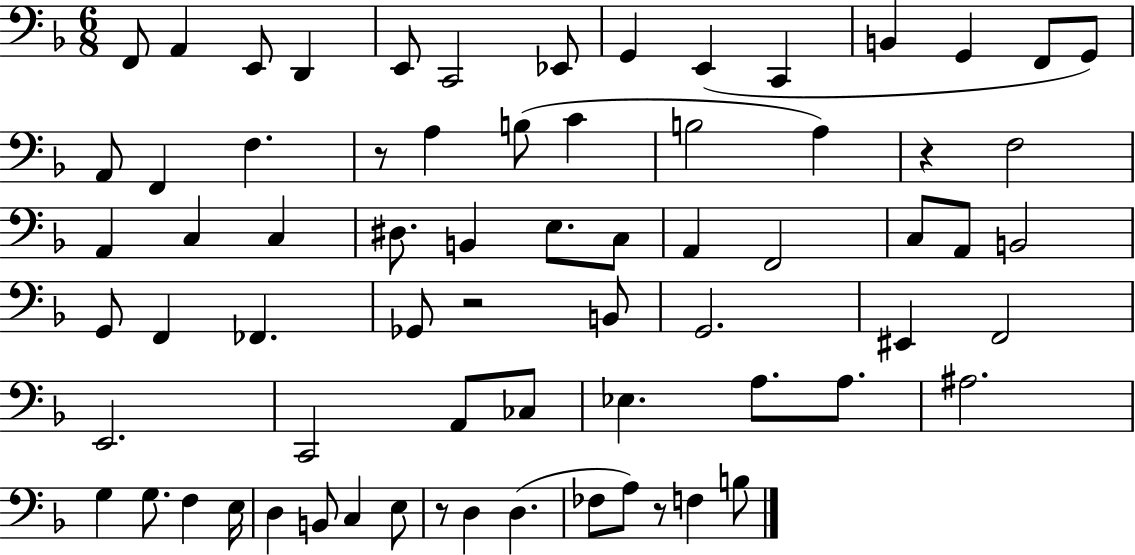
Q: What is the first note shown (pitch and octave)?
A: F2